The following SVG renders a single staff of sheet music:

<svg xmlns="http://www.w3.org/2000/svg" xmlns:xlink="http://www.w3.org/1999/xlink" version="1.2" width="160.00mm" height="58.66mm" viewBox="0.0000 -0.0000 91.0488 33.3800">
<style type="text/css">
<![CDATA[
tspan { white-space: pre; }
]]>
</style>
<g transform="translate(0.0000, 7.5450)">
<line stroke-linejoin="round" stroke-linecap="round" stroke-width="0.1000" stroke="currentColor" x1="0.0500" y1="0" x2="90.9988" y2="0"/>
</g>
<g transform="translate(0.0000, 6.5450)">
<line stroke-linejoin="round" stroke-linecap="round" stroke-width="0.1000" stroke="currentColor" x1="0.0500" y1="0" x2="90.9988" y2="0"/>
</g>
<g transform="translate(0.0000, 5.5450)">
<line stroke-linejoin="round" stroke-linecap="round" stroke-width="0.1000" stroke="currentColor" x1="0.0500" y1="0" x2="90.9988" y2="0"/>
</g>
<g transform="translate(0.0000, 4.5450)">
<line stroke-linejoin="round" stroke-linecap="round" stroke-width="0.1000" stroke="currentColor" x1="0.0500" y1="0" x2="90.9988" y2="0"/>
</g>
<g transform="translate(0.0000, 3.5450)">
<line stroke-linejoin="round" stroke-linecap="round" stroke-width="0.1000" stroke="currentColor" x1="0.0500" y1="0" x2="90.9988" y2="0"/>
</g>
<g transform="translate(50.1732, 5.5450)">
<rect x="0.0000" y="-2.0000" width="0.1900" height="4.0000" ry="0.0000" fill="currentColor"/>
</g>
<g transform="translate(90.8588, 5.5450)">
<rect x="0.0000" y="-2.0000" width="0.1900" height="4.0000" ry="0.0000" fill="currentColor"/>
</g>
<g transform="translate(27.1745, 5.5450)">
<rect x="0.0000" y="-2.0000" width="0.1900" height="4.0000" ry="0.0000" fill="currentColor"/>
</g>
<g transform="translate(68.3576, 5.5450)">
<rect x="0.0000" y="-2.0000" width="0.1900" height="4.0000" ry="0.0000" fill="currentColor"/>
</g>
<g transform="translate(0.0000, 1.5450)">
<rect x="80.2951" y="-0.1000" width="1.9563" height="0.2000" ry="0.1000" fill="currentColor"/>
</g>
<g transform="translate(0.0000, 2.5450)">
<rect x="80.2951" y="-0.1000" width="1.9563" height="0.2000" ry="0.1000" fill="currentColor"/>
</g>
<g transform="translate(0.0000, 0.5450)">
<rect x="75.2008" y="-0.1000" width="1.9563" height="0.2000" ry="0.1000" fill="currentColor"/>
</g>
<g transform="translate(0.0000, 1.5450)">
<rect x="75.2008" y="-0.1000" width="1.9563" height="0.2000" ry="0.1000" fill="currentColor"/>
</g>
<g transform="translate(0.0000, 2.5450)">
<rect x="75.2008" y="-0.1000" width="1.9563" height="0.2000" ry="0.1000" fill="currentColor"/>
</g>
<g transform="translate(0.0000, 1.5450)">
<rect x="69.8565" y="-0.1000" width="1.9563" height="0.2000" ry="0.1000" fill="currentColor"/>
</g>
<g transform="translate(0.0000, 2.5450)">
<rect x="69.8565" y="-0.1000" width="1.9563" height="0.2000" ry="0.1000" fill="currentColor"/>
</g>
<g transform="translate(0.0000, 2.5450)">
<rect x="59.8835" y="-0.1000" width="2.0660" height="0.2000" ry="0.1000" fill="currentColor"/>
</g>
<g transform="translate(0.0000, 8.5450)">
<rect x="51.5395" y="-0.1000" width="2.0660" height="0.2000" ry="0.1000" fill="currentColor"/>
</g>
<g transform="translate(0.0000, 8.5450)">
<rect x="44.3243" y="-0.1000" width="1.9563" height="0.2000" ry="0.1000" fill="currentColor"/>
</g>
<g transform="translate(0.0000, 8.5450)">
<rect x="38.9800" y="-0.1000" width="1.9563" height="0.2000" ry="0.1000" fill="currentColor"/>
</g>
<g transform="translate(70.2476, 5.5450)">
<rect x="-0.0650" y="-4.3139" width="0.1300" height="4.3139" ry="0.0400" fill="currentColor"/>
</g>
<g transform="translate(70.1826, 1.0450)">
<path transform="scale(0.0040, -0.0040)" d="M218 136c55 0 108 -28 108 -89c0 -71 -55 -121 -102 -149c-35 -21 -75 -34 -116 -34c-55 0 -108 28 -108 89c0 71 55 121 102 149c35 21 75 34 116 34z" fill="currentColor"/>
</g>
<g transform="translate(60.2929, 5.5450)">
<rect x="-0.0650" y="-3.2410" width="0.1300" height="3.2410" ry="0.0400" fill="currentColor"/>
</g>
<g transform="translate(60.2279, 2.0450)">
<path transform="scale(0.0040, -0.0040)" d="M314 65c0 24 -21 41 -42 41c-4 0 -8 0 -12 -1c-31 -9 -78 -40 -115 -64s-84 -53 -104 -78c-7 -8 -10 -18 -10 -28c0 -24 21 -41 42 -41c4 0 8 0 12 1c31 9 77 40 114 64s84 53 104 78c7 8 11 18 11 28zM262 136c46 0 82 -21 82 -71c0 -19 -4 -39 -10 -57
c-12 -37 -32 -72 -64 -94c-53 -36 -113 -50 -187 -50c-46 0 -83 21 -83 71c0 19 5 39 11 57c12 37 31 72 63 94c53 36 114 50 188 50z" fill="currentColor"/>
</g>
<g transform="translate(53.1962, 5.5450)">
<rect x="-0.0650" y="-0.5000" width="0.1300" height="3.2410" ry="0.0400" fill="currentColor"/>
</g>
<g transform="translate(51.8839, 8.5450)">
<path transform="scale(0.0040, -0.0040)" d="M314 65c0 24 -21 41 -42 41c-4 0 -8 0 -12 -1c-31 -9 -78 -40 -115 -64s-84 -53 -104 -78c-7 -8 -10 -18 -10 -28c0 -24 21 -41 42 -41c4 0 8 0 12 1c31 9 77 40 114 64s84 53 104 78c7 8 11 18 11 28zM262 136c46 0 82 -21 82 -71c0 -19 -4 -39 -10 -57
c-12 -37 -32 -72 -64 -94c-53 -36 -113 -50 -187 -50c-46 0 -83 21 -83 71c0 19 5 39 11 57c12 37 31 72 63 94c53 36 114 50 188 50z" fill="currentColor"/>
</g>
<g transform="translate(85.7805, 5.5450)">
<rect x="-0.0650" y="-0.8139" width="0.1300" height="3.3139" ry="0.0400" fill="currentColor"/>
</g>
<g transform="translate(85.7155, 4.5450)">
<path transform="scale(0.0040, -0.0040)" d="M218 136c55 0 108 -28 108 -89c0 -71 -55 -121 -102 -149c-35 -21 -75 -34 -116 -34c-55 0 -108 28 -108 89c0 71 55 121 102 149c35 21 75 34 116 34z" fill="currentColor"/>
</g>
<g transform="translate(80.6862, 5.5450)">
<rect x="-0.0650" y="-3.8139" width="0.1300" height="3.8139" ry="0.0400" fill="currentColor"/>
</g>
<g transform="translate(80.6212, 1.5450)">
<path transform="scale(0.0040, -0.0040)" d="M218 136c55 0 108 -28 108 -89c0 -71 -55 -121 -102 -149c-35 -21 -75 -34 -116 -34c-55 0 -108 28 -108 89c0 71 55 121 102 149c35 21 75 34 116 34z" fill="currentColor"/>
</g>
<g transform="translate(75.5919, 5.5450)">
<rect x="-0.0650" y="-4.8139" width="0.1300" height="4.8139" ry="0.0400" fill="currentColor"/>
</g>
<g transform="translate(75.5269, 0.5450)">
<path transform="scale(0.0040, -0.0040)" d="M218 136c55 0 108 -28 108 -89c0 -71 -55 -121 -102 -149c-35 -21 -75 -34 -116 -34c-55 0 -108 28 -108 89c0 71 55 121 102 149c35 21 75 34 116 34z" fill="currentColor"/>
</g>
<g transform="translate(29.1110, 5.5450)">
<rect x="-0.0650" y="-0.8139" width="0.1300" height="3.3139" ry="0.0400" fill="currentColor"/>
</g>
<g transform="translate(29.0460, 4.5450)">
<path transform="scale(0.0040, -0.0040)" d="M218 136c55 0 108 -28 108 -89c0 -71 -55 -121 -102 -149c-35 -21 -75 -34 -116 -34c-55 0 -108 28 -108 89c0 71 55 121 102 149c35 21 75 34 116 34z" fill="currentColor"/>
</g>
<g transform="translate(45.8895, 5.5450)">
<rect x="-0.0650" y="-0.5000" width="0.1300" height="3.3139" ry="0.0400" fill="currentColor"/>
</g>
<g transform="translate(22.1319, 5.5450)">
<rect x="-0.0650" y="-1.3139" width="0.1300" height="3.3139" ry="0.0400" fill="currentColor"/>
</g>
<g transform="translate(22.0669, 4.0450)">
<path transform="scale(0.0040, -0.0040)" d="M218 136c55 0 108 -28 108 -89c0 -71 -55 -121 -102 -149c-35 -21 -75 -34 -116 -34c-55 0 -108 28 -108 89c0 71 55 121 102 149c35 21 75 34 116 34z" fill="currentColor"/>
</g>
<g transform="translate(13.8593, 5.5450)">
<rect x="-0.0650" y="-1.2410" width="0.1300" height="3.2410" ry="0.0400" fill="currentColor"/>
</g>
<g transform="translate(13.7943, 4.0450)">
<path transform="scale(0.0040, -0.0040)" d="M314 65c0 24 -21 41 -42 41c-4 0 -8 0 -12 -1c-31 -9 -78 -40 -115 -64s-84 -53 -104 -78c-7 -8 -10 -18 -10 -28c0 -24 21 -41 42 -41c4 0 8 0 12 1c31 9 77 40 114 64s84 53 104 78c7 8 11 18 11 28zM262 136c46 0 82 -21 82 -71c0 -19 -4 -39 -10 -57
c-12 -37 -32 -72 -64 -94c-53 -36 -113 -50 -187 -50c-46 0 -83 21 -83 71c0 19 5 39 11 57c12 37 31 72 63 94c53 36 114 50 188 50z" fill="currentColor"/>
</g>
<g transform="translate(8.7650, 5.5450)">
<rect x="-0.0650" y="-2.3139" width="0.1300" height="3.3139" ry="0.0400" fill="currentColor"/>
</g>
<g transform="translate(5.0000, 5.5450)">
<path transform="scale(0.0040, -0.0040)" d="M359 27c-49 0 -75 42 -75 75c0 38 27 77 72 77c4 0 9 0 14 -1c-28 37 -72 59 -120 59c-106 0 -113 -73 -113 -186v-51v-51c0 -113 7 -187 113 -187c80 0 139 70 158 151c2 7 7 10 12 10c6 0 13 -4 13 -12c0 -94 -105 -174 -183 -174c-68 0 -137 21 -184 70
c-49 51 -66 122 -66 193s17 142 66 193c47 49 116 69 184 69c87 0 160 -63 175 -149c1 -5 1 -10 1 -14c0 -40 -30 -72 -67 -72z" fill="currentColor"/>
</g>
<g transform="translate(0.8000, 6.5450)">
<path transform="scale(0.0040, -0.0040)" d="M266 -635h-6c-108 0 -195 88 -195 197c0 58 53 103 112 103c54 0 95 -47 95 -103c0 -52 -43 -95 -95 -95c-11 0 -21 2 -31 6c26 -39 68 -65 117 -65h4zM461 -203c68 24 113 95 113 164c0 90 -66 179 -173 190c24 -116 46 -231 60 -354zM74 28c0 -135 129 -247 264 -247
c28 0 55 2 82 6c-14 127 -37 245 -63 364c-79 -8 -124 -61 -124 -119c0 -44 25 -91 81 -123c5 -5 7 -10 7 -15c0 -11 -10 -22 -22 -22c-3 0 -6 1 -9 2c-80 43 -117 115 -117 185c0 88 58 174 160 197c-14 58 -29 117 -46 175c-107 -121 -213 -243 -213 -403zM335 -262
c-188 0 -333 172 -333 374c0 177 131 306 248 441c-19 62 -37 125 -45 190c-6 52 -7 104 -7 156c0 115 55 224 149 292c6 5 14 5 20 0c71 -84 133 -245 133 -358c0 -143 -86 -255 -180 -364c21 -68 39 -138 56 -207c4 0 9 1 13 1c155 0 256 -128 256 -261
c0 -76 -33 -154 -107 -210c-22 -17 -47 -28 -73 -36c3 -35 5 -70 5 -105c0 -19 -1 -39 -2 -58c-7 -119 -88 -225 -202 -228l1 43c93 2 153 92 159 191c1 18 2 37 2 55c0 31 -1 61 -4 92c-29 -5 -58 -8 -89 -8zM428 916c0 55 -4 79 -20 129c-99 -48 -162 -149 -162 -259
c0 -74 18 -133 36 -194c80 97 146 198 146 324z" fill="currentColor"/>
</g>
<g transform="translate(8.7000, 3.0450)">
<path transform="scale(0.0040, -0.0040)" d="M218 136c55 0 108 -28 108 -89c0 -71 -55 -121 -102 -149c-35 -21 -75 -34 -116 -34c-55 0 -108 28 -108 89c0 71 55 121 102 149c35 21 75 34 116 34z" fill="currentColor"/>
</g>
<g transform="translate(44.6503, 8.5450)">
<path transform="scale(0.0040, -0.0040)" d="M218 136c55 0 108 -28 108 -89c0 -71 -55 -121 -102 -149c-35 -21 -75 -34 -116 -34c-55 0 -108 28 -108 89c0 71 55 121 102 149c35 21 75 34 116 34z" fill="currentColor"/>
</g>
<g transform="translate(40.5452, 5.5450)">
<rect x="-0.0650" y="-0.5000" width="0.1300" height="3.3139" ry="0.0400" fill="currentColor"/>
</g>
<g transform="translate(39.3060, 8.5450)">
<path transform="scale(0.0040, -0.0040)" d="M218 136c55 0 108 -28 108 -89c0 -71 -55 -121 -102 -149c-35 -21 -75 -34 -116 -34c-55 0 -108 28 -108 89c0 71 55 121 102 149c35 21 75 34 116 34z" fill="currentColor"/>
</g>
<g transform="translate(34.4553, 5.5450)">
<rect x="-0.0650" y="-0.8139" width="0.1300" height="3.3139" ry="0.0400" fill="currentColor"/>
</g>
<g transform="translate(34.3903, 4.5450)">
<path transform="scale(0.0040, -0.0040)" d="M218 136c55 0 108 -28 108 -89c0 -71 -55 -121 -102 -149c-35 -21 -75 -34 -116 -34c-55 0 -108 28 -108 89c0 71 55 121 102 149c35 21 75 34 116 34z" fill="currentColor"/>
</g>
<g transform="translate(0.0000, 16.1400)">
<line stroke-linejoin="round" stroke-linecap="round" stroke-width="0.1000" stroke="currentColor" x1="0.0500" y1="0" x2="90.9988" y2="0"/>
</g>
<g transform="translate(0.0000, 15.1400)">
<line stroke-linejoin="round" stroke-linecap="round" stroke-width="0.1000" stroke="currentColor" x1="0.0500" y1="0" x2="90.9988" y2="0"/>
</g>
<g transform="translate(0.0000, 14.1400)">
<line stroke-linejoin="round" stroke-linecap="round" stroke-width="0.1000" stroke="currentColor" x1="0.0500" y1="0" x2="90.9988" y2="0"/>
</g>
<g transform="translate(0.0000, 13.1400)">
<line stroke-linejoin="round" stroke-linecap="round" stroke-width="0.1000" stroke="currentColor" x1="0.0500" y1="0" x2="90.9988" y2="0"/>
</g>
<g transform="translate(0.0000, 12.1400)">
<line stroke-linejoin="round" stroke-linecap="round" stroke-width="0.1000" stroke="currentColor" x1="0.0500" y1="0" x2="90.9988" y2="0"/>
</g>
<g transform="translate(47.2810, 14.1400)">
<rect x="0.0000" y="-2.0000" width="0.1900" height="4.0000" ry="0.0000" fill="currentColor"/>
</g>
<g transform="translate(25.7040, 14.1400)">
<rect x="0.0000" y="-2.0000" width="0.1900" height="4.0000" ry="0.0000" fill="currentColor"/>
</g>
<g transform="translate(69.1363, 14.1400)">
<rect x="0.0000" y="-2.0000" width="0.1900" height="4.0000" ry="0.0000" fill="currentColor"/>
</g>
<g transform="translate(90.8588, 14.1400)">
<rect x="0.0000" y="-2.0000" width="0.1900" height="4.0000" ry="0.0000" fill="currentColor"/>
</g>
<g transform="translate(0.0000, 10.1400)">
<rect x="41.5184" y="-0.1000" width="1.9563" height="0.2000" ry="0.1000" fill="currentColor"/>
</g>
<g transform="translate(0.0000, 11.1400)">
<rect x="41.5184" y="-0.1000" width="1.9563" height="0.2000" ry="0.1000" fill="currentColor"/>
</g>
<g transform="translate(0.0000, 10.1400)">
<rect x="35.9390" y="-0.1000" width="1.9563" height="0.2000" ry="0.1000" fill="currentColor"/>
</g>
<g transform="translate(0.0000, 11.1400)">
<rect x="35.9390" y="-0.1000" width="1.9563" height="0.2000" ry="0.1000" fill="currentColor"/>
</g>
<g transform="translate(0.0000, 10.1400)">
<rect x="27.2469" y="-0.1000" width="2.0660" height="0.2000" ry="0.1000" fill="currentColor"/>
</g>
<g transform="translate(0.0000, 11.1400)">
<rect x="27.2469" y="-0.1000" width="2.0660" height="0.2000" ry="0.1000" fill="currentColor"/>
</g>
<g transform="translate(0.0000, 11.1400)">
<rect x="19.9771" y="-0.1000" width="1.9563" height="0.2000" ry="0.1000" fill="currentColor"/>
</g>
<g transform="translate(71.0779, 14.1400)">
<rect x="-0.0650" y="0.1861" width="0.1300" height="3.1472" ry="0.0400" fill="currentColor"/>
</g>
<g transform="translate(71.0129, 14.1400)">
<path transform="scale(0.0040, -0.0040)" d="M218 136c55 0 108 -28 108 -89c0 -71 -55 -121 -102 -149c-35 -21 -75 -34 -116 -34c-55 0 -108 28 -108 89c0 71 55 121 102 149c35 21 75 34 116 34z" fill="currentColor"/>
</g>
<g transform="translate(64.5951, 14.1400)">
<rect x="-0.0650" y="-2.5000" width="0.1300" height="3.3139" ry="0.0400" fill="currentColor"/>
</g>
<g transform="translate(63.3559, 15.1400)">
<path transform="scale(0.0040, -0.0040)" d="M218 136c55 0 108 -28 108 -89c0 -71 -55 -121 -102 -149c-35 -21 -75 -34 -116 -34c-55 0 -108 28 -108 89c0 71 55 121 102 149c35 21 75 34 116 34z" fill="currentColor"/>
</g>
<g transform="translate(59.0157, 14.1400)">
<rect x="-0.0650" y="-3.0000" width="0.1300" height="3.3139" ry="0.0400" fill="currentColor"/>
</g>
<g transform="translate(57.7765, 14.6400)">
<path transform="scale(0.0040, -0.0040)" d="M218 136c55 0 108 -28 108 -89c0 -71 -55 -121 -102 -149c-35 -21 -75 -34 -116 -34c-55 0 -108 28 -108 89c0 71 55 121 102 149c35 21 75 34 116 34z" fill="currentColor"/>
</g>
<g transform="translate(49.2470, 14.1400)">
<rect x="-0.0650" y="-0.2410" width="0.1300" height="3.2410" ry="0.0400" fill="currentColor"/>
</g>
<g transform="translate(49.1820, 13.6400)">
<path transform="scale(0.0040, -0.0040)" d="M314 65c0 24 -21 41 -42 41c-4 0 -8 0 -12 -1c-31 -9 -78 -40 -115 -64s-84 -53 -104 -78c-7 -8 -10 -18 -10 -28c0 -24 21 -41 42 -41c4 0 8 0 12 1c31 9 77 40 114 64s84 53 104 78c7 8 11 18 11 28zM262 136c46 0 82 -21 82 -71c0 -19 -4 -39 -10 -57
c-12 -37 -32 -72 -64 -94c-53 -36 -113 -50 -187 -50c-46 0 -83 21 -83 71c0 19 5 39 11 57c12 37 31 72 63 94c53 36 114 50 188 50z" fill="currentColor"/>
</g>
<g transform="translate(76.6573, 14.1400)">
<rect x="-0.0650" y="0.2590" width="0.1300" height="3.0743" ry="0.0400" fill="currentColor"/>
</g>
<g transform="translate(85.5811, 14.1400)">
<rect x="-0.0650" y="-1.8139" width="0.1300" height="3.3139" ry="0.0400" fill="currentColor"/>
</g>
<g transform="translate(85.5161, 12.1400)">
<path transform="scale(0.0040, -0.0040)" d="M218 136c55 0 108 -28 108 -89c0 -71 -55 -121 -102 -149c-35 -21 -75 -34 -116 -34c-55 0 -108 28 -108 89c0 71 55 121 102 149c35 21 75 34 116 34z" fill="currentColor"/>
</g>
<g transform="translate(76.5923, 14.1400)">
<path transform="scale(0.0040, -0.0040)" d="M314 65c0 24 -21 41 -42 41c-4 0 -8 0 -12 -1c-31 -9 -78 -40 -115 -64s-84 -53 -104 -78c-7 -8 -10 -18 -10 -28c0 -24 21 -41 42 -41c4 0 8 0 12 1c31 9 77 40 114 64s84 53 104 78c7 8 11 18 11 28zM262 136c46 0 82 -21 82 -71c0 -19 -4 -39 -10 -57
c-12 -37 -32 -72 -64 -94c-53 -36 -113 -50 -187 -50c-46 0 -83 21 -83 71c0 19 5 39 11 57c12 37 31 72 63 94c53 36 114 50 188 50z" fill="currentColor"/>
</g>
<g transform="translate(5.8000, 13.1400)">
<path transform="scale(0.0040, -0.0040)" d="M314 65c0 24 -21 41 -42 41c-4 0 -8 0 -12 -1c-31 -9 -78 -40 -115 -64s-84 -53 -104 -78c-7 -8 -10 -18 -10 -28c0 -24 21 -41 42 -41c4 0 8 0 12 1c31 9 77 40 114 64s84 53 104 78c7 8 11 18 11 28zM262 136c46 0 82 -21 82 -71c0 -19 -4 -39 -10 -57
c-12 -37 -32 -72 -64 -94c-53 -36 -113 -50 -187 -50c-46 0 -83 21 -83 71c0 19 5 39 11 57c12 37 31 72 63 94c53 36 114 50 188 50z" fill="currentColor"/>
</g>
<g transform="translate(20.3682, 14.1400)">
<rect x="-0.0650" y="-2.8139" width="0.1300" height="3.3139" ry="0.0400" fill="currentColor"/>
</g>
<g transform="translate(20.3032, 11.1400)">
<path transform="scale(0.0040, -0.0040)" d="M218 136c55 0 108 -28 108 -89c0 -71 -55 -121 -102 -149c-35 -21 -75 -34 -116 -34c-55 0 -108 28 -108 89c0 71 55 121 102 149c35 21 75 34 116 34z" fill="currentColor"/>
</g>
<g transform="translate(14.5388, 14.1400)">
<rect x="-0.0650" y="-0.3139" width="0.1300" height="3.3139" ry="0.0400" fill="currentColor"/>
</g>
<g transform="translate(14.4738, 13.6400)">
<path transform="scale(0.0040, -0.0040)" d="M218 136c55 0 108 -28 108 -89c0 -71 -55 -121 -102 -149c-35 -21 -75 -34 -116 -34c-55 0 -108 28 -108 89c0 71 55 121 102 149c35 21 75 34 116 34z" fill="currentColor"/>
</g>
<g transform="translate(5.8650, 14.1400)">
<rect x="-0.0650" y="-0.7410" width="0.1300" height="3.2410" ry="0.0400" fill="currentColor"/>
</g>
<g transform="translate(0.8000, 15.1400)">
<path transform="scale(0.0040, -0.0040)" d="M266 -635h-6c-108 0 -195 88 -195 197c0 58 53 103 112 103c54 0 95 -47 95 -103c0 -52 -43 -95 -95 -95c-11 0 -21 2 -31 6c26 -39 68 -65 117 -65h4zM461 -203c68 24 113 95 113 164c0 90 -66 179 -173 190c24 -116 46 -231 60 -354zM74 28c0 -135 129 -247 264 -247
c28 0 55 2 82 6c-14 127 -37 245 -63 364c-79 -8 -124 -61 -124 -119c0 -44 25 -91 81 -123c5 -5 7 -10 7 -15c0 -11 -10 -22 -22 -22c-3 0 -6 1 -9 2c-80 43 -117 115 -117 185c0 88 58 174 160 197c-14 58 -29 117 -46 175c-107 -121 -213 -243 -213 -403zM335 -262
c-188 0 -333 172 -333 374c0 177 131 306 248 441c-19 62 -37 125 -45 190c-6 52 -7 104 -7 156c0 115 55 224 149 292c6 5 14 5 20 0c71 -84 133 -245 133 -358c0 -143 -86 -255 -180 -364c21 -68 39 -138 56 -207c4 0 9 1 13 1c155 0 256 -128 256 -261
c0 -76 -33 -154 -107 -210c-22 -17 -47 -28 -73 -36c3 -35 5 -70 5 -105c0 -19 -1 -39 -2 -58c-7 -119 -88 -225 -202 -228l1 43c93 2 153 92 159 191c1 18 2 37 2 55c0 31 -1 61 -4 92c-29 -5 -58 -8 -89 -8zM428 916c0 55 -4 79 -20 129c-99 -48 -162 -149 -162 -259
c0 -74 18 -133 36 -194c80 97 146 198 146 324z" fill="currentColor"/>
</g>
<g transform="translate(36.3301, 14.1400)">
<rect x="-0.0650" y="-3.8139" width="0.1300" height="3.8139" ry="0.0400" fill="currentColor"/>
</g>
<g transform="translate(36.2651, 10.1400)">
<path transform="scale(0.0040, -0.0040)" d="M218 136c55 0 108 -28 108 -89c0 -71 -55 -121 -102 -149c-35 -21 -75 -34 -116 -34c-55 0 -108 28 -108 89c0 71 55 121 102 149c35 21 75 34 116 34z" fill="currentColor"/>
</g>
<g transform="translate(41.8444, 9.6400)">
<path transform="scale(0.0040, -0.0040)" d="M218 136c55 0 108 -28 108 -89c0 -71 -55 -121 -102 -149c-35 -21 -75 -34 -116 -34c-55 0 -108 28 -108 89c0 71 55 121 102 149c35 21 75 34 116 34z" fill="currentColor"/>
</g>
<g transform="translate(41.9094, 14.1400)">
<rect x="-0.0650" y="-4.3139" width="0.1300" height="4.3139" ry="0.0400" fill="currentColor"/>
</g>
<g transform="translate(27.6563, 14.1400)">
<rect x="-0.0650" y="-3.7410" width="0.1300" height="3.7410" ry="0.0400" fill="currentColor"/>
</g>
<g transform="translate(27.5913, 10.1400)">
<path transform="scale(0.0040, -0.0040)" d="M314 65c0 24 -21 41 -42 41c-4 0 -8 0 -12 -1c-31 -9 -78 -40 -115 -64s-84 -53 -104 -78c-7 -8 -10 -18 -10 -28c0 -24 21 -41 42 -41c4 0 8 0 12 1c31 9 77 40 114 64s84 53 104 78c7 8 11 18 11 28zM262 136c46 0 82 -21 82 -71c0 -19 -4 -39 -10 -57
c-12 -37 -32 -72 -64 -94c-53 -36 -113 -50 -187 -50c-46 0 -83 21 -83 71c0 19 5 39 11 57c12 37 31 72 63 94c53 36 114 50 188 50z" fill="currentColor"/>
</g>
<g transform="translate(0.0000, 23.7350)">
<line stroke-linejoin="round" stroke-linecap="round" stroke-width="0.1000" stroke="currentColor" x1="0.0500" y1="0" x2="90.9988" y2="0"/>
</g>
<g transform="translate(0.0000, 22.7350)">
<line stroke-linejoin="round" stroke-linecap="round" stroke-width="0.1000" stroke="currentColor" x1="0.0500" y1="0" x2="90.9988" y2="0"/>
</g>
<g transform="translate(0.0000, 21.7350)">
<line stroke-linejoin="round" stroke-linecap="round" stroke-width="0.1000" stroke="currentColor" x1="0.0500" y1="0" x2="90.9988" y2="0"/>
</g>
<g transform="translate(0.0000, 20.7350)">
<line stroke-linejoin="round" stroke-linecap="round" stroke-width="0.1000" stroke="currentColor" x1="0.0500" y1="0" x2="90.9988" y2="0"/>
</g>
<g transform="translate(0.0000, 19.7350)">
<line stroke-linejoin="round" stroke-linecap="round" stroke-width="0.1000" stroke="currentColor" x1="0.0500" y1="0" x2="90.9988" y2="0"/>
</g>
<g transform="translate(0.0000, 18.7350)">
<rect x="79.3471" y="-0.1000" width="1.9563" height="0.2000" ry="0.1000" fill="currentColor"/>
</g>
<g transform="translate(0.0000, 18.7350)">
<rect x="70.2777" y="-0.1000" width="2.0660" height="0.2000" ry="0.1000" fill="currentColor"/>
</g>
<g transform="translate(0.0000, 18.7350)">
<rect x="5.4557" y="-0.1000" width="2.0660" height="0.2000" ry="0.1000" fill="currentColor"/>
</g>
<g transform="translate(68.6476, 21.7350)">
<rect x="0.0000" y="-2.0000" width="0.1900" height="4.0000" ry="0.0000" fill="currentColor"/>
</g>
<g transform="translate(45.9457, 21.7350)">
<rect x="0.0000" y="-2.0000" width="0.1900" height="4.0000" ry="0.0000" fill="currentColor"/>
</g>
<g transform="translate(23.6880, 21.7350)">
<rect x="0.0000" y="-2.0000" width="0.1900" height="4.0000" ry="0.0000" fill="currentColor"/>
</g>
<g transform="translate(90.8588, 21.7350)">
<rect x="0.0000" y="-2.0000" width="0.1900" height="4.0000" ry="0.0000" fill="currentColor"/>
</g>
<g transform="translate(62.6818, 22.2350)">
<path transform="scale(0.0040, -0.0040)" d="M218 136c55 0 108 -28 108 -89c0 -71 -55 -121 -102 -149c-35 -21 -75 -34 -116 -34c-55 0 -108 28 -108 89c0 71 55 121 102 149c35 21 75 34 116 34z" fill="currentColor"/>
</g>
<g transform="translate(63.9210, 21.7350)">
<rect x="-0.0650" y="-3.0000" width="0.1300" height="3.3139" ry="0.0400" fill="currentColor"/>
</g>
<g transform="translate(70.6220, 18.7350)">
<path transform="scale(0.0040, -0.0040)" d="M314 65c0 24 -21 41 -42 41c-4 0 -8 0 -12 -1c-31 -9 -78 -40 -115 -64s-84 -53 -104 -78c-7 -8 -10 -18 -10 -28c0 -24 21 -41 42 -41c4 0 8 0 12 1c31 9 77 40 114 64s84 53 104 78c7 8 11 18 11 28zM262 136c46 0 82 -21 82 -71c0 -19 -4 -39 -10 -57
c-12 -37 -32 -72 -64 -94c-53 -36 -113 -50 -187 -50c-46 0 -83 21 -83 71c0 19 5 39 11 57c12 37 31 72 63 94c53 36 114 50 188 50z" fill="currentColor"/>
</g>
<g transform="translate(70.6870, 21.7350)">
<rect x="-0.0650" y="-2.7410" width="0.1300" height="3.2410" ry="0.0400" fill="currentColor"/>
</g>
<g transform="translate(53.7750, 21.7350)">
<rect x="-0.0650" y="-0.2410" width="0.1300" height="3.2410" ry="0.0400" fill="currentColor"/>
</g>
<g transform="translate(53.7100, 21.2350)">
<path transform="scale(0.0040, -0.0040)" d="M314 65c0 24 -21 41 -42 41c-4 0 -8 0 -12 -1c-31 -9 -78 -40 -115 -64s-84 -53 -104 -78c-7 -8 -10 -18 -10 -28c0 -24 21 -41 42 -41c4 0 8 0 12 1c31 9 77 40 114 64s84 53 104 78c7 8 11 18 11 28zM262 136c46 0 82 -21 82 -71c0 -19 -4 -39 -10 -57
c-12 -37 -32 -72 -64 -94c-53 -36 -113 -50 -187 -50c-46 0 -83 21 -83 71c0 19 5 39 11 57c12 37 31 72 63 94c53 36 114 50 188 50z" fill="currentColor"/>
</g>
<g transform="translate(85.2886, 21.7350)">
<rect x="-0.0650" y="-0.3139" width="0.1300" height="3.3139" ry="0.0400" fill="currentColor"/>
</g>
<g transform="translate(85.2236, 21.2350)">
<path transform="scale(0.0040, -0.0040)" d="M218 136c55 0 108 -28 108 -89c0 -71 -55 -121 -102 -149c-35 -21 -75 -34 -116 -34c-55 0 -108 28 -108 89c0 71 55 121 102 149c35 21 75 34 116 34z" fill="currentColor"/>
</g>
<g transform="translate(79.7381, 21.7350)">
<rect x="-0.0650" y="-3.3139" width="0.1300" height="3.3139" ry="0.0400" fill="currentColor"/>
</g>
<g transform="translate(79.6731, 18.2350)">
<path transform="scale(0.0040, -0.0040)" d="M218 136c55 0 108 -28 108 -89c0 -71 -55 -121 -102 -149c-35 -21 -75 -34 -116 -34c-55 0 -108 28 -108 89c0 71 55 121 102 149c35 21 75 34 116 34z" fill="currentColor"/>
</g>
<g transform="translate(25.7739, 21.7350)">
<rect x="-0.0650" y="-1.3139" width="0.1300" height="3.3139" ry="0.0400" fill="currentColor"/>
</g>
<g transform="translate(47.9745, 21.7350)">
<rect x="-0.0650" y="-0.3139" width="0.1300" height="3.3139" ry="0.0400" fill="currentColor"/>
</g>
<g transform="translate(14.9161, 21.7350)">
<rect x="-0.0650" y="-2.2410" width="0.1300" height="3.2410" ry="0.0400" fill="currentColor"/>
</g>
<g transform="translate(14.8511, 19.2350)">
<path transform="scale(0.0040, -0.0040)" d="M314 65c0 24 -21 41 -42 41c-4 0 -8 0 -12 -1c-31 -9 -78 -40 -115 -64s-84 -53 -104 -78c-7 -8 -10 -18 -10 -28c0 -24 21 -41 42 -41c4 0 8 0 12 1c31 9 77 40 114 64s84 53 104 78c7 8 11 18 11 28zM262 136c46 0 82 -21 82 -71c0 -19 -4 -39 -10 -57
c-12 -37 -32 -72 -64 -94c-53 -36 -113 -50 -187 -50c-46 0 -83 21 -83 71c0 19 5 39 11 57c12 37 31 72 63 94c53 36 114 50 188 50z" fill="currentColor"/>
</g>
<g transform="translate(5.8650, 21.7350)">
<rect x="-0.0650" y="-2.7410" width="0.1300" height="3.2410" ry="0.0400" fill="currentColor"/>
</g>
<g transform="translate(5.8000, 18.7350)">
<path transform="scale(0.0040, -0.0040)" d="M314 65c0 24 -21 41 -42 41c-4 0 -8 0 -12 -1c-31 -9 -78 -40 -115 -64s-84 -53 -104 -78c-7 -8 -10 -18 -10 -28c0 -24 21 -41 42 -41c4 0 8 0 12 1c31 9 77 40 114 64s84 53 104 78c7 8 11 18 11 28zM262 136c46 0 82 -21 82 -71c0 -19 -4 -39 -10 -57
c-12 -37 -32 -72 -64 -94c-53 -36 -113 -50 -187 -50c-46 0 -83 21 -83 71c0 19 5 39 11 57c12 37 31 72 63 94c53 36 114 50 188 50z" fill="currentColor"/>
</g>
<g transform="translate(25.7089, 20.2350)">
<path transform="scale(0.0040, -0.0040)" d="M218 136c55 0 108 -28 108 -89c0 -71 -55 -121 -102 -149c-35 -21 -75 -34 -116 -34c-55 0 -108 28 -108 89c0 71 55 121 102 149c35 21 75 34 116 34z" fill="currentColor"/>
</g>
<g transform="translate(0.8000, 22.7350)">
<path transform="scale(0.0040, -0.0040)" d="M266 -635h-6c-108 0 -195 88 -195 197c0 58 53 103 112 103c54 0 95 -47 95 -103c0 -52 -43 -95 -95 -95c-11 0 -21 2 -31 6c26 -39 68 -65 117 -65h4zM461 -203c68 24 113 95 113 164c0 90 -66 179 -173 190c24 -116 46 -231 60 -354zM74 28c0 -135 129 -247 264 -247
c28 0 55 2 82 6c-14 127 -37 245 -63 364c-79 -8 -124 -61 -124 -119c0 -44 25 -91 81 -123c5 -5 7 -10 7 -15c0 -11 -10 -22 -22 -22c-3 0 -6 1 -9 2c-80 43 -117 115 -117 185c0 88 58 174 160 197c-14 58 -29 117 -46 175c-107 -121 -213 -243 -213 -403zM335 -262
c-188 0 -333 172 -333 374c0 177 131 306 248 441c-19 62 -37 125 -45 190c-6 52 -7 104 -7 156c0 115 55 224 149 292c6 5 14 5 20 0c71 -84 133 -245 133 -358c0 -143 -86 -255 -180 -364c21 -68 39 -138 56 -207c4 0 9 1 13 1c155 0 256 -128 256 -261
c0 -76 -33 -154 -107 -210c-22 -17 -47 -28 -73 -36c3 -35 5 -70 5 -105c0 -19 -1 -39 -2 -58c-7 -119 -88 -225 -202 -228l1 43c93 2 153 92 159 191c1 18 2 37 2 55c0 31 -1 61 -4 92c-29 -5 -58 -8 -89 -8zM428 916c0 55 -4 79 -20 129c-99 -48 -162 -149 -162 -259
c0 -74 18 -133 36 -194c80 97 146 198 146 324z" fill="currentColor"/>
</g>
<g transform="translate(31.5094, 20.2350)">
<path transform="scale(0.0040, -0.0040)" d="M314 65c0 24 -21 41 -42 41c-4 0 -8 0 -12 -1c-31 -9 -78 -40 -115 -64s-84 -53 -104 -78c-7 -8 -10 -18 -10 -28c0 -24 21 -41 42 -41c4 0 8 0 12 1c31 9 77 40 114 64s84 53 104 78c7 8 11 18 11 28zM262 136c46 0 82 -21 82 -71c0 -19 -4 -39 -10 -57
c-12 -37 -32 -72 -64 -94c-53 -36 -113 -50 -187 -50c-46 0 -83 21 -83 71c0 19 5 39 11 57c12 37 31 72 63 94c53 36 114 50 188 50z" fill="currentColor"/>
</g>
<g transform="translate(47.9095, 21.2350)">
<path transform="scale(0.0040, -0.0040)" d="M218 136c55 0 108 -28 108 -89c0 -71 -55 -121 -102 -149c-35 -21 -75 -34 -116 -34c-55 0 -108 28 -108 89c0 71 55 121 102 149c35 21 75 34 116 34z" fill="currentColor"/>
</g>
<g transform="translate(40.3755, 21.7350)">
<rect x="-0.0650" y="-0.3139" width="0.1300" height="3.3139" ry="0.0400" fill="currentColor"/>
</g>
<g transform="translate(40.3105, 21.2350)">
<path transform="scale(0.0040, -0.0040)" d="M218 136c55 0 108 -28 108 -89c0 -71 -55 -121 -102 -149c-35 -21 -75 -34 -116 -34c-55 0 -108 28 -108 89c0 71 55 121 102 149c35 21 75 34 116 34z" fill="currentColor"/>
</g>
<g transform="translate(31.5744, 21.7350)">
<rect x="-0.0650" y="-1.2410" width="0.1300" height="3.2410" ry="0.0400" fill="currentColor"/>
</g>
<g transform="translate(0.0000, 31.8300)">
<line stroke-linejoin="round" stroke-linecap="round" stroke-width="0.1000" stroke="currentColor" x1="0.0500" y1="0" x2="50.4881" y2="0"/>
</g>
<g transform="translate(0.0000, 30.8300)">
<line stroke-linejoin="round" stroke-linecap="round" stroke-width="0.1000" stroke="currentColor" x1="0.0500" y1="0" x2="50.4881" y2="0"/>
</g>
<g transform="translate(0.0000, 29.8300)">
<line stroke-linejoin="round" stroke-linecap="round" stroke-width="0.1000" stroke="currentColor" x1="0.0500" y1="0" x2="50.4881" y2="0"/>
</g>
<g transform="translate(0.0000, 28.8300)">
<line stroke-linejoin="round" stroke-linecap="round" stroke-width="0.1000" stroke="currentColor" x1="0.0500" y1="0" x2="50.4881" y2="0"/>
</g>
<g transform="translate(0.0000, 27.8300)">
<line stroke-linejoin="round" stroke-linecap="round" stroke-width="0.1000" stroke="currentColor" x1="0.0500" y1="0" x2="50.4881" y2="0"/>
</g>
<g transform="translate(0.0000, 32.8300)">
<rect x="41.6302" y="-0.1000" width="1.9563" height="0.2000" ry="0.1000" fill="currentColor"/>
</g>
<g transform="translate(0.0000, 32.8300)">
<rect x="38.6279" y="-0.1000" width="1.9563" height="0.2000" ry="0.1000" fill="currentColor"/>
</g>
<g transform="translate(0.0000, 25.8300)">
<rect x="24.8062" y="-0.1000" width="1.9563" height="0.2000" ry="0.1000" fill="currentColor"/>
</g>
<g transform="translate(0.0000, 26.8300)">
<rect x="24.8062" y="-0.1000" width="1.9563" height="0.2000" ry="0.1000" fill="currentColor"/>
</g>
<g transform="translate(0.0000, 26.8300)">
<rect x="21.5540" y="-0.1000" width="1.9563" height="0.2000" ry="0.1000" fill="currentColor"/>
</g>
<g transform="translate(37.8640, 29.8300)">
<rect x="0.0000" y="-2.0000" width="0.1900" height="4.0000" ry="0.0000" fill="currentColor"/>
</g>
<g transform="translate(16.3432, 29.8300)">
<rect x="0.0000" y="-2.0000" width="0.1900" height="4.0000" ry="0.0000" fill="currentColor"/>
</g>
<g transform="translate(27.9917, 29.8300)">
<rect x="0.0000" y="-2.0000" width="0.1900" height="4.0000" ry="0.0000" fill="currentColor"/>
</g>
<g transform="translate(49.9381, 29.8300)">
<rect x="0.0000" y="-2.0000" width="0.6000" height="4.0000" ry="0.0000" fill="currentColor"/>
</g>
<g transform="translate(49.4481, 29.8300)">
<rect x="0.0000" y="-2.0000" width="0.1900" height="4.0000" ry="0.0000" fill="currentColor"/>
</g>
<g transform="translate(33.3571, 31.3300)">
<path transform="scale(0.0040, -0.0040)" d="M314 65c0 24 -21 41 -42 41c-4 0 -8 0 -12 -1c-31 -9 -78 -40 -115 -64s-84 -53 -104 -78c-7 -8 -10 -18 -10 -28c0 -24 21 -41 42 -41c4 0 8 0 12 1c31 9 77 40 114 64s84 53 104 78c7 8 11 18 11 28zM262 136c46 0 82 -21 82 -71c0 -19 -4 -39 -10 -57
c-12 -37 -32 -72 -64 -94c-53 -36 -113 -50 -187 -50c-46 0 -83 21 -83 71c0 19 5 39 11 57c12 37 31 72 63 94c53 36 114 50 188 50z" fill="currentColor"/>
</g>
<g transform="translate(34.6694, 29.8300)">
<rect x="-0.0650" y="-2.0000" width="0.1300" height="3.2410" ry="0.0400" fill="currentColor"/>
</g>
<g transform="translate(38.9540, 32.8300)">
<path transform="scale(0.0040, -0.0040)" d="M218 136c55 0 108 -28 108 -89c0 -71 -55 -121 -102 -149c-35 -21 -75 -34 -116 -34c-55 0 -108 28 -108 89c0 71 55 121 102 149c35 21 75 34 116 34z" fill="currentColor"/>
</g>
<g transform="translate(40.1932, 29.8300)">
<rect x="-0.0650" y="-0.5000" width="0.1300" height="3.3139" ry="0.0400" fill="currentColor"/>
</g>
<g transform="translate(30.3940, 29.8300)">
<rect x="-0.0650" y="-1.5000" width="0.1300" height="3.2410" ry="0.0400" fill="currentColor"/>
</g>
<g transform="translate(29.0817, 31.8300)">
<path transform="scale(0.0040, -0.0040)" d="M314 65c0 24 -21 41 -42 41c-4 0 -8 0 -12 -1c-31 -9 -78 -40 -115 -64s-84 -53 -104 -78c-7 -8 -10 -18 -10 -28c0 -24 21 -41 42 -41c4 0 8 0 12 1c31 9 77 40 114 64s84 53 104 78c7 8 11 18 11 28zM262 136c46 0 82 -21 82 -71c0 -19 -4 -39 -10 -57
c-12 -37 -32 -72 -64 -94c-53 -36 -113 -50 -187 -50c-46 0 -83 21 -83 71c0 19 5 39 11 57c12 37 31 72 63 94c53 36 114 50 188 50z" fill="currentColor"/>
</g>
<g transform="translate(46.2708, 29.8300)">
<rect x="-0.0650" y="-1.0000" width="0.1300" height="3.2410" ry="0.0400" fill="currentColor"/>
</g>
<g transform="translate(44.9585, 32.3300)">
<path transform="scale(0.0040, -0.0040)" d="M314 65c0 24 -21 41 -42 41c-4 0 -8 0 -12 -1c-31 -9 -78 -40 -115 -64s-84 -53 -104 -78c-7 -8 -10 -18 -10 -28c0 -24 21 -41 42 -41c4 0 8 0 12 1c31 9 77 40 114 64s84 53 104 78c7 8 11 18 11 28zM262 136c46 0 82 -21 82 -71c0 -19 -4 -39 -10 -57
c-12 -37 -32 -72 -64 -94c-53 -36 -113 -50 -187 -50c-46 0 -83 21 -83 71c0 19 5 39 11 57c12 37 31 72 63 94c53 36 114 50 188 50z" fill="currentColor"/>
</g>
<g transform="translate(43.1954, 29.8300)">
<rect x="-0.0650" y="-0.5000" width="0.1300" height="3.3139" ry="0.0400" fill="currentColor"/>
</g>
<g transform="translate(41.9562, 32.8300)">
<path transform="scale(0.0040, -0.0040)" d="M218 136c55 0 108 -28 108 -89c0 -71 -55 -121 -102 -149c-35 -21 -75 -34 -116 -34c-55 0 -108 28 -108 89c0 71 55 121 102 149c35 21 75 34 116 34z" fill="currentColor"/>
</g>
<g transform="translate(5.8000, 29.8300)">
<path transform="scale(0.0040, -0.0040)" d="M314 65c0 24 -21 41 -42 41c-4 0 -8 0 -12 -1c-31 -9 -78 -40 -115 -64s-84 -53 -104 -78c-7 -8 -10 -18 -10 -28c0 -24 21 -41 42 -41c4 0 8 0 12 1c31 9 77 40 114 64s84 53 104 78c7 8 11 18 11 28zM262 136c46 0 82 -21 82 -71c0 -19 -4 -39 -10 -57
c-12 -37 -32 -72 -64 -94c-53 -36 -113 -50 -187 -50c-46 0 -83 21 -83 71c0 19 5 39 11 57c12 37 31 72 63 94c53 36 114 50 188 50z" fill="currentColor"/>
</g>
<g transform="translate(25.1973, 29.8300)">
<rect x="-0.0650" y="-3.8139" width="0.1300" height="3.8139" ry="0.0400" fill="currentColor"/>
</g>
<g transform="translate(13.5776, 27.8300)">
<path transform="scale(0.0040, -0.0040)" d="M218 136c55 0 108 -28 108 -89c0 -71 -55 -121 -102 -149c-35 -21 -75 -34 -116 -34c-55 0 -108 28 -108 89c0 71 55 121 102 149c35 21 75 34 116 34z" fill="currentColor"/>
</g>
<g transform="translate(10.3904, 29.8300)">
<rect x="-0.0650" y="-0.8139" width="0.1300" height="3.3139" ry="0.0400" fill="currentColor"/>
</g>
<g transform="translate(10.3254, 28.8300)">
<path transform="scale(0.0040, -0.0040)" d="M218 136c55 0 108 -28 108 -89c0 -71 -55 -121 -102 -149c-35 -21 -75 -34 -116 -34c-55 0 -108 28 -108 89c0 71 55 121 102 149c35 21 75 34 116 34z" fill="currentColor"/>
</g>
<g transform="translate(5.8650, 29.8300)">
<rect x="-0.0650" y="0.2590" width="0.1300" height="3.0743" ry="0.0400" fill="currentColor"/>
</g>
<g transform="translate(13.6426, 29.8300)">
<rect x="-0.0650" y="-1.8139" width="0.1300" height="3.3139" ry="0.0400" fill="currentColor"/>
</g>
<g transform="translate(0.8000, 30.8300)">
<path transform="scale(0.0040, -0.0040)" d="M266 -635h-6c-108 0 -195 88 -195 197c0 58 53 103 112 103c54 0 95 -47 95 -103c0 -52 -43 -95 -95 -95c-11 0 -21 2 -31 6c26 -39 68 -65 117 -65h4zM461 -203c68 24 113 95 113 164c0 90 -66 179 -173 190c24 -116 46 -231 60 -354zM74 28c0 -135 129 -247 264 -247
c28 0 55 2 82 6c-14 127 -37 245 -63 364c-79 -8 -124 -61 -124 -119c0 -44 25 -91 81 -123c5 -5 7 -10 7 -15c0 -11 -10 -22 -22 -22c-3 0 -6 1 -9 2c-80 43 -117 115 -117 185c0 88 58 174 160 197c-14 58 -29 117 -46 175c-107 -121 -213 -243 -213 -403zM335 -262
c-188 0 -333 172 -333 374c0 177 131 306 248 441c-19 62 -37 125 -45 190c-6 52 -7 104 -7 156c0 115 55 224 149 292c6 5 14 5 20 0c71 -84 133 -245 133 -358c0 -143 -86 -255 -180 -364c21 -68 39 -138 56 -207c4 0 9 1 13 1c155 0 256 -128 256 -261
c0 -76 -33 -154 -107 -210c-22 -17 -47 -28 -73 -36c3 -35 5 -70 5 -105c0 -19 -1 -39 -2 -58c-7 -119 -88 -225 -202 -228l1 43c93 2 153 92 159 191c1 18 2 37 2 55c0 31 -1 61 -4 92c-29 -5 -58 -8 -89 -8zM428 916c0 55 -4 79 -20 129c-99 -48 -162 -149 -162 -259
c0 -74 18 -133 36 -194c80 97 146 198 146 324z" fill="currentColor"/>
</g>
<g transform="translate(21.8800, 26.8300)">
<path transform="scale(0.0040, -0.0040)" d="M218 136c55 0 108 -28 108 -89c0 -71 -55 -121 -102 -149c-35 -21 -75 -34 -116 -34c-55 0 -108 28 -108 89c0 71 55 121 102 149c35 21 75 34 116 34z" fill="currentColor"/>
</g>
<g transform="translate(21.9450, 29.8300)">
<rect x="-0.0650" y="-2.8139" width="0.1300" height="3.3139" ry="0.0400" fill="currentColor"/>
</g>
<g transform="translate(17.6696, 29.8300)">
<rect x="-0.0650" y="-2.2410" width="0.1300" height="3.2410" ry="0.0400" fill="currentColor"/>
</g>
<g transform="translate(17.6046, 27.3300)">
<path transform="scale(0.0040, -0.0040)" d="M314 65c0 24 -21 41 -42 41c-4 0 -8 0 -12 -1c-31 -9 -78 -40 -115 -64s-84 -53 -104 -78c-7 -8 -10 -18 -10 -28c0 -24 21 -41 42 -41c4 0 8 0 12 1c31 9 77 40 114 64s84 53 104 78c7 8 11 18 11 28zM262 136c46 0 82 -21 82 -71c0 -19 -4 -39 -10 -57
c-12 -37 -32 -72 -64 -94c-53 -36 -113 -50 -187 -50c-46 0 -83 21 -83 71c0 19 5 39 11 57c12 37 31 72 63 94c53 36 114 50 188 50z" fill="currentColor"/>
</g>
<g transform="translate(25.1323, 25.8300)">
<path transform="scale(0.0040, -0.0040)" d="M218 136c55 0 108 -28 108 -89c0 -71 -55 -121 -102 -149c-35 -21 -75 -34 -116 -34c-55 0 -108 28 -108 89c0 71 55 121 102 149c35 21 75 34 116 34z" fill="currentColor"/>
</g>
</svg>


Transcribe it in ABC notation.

X:1
T:
M:C
L:1/8
K:C
g2 e4 e2 | d2 d2 C2 C2 | C4 b4 | d'2 e'2 c'2 d2 |
d4 c2 a2 | c'4 c'2 d'2 | c4 A2 G2 | B2 B4 f2 |
a4 g4 | e2 e4 c2 | c2 c4 A2 | a4 b2 c2 |
B4 d2 f2 | g4 a2 c'2 | E4 F4 | C2 C2 D4 |]